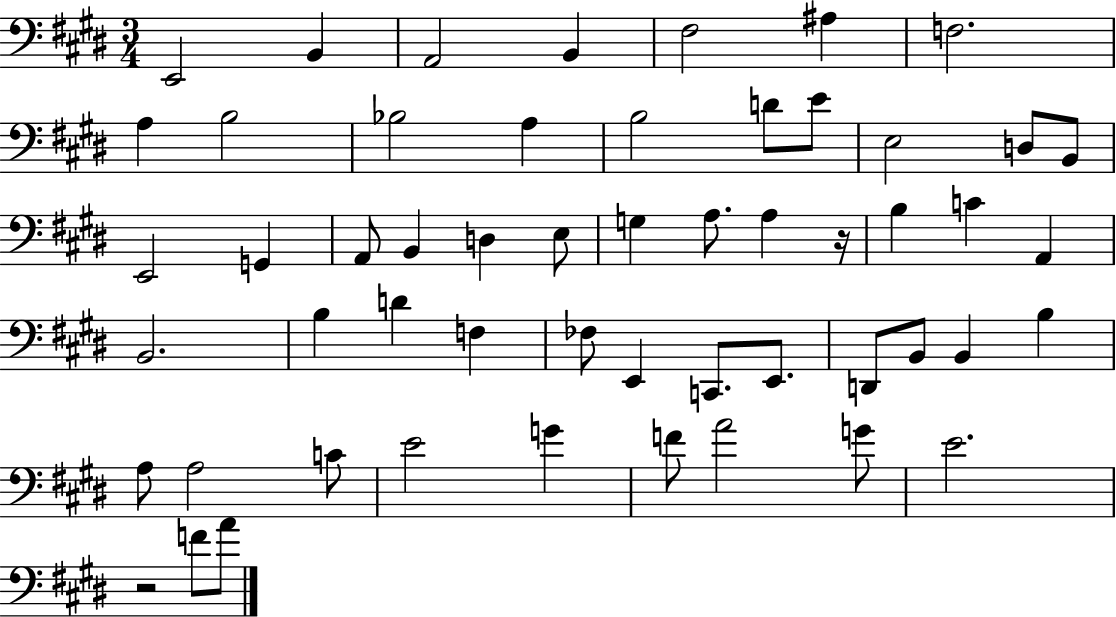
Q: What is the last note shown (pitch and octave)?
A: A4